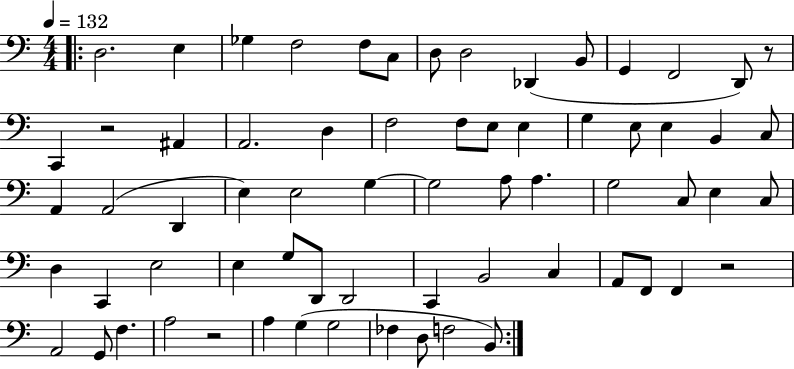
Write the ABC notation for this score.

X:1
T:
M:4/4
L:1/8
Q:1/4=132
K:C clef=bass
|: D,6 E,2 | _G,2 F,4 F, C, | D, D,4 (_D,,2 B,, | G,,2 F,,4 D,,) z |
C,,2 z4 ^A,,2 | A,,6 D,2 | F,4 F, E, E,2 | G,2 E, E,2 B,,2 C, |
A,,2 (A,,4 D,,2 | E,2) E,4 G,2- | G,4 A, A,3 | G,4 C, E,2 C, |
D,2 C,,2 E,4 | E,2 G, D,, D,,4 | C,,2 B,,4 C,2 | A,, F,, F,,2 z4 |
A,,4 G,, F,3 | A,4 z4 | A,2 (G,2 G,4 | _F,2 D, =F,4 B,,) :|